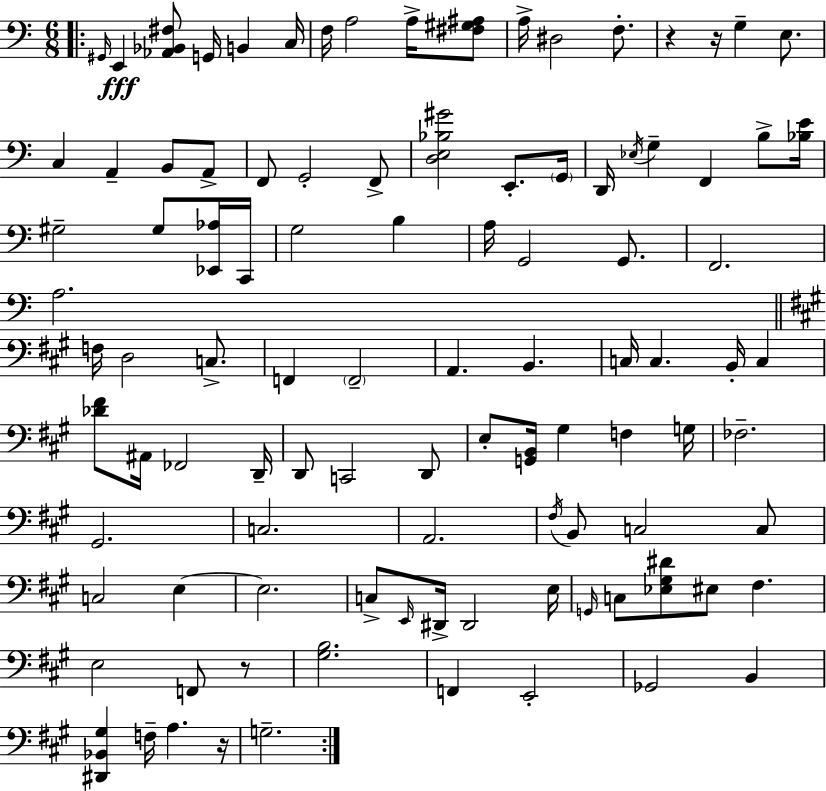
{
  \clef bass
  \numericTimeSignature
  \time 6/8
  \key a \minor
  \repeat volta 2 { \bar ".|:" \grace { gis,16 }\fff e,4 <aes, bes, fis>8 g,16 b,4 c16 | f16 a2 a16-> <fis gis ais>8 | a16-> dis2 f8.-. | r4 r16 g4-- e8. | \break c4 a,4-- b,8 a,8-> | f,8 g,2-. f,8-> | <d e bes gis'>2 e,8.-. \parenthesize g,16 | d,16 \acciaccatura { ees16 } g4-- f,4 b8-> <bes e'>16 | \break gis2-- gis8 <ees, aes>16 c,16 | g2 b4 | a16 g,2 g,8. | f,2. | \break a2. | \bar "||" \break \key a \major f16 d2 c8.-> | f,4 \parenthesize f,2-- | a,4. b,4. | c16 c4. b,16-. c4 | \break <des' fis'>8 ais,16 fes,2 d,16-- | d,8 c,2 d,8 | e8-. <g, b,>16 gis4 f4 g16 | fes2.-- | \break gis,2. | c2. | a,2. | \acciaccatura { fis16 } b,8 c2 c8 | \break c2 e4~ | e2. | c8-> \grace { e,16 } dis,16-> dis,2 e16 | \grace { g,16 } c8 <ees gis dis'>8 eis8 fis4. | \break e2 f,8 r8 | <gis b>2. | f,4 e,2-. | ges,2 b,4 | \break <dis, bes, gis>4 f16-- a4. r16 | g2.-- | }
}